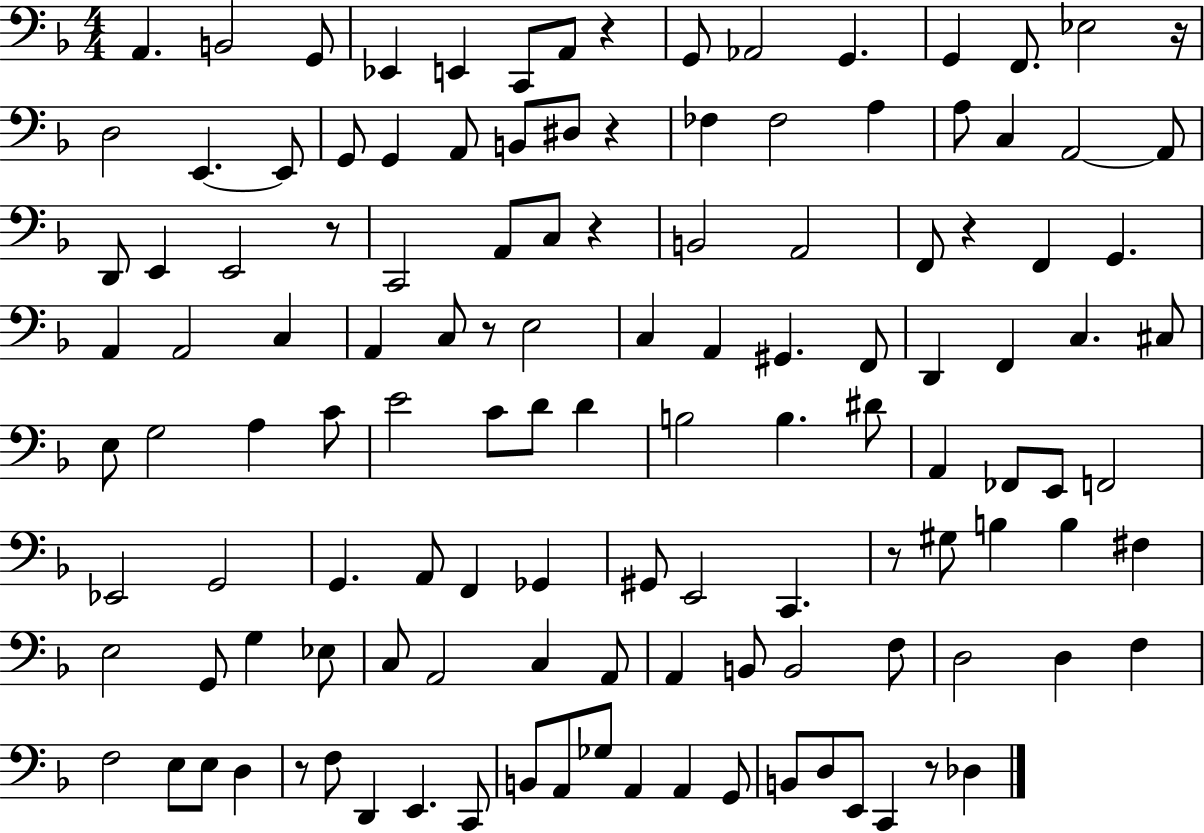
X:1
T:
M:4/4
L:1/8
K:F clef=bass
A,,3 =B,,4 G,, | _E,,2 =E,,2 C,, A,, z2 | G,, _A,,4 G,,3 | G,,2 F,,3/2 _E,4 z/2 |
D,4 E,,3- E,, | G,, G,,2 A,, =B,, ^D, z2 | _F,2 _F,4 A,2 | A, C,2 A,,4- A,, |
D,, E,,2 E,,4 z | C,,4 A,, C, z2 | =B,,4 A,,4 | F,, z2 F,,2 G,,3 |
A,,2 A,,4 C,2 | A,,2 C, z E,4 | C,2 A,,2 ^G,,3 F,, | D,,2 F,,2 C,3 ^C, |
E, G,4 A,2 C | E4 C D D2 | =B,4 =B,3 ^D | A,,2 _F,, E,, =F,,4 |
_E,,4 G,,4 | G,,3 A,, F,,2 _G,,2 | ^G,, E,,4 C,,3 | z ^G, =B,2 =B,2 ^F,2 |
E,4 G,, G,2 _E, | C, A,,4 C,2 A,, | A,,2 =B,, =B,,4 F, | D,4 D,2 F,2 |
F,4 E, E, D,2 | z F, D,,2 E,,3 C,, | =B,, A,, _G, A,,2 A,,2 =G,, | =B,, D, E,, C,,2 z _D,2 |]